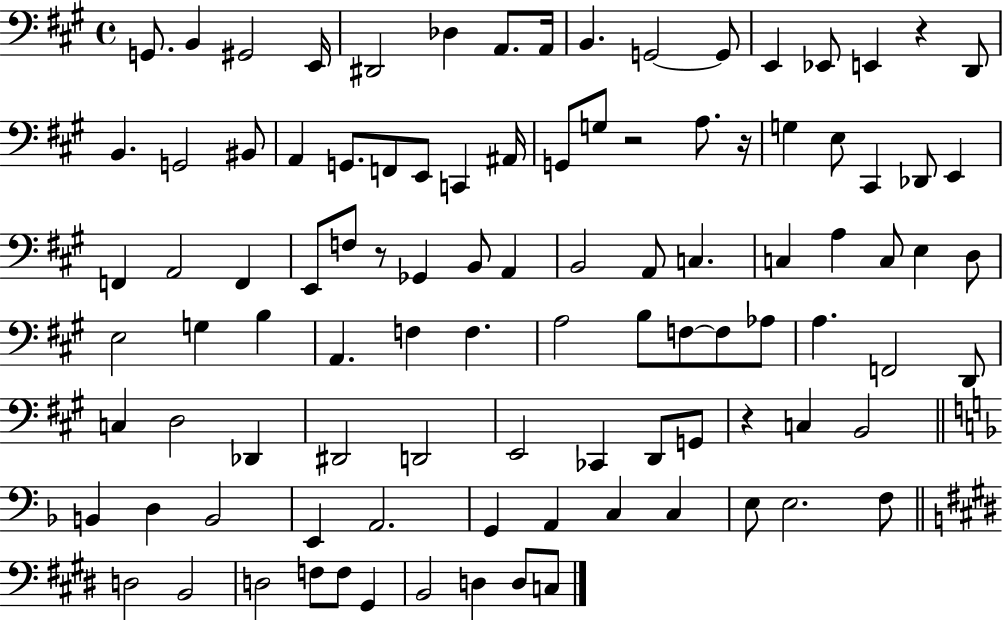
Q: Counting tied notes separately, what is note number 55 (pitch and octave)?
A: A3